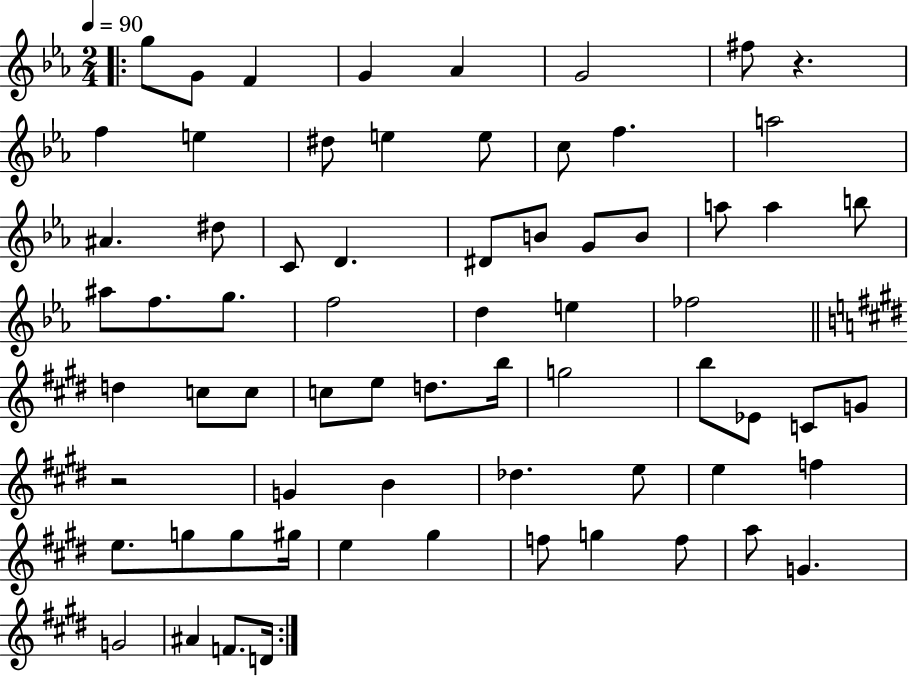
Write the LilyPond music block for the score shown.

{
  \clef treble
  \numericTimeSignature
  \time 2/4
  \key ees \major
  \tempo 4 = 90
  \repeat volta 2 { \bar ".|:" g''8 g'8 f'4 | g'4 aes'4 | g'2 | fis''8 r4. | \break f''4 e''4 | dis''8 e''4 e''8 | c''8 f''4. | a''2 | \break ais'4. dis''8 | c'8 d'4. | dis'8 b'8 g'8 b'8 | a''8 a''4 b''8 | \break ais''8 f''8. g''8. | f''2 | d''4 e''4 | fes''2 | \break \bar "||" \break \key e \major d''4 c''8 c''8 | c''8 e''8 d''8. b''16 | g''2 | b''8 ees'8 c'8 g'8 | \break r2 | g'4 b'4 | des''4. e''8 | e''4 f''4 | \break e''8. g''8 g''8 gis''16 | e''4 gis''4 | f''8 g''4 f''8 | a''8 g'4. | \break g'2 | ais'4 f'8. d'16 | }
}